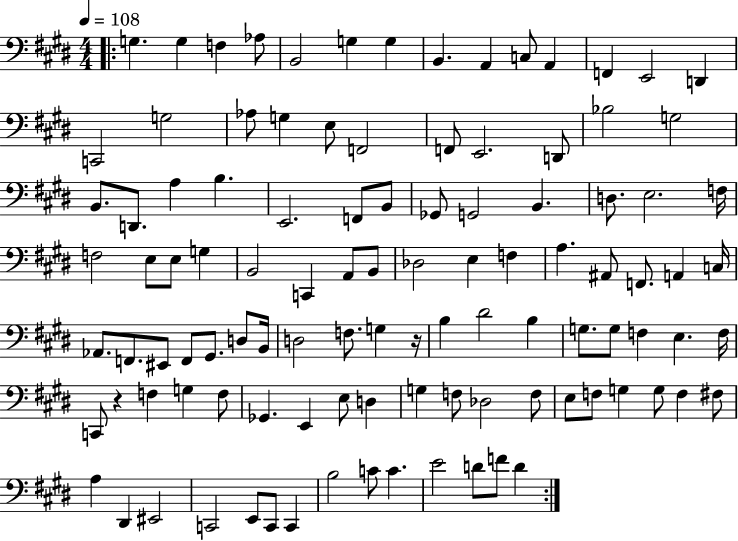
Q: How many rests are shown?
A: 2